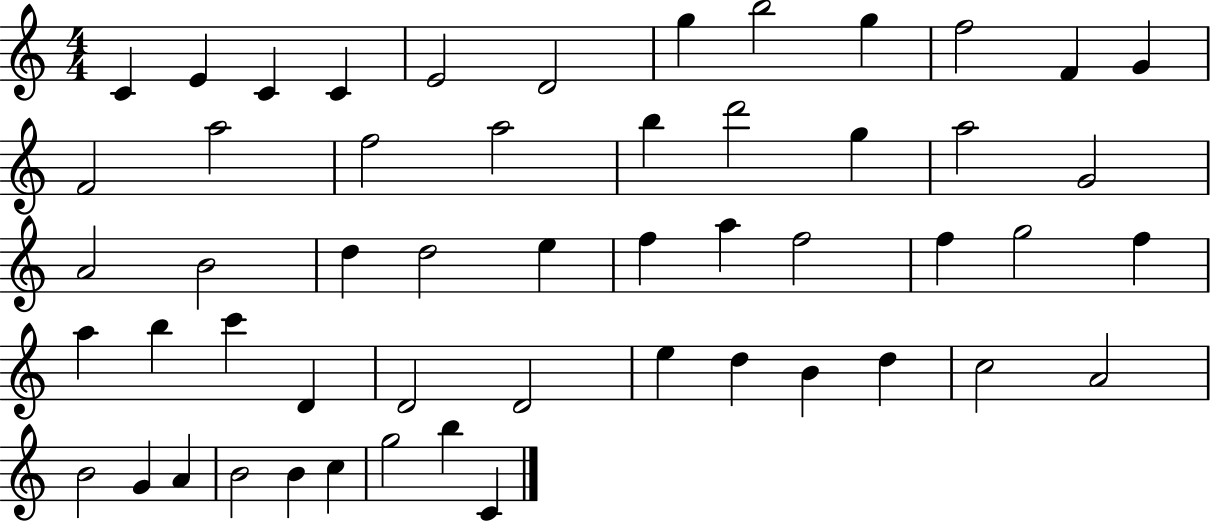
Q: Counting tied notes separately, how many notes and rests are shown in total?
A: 53